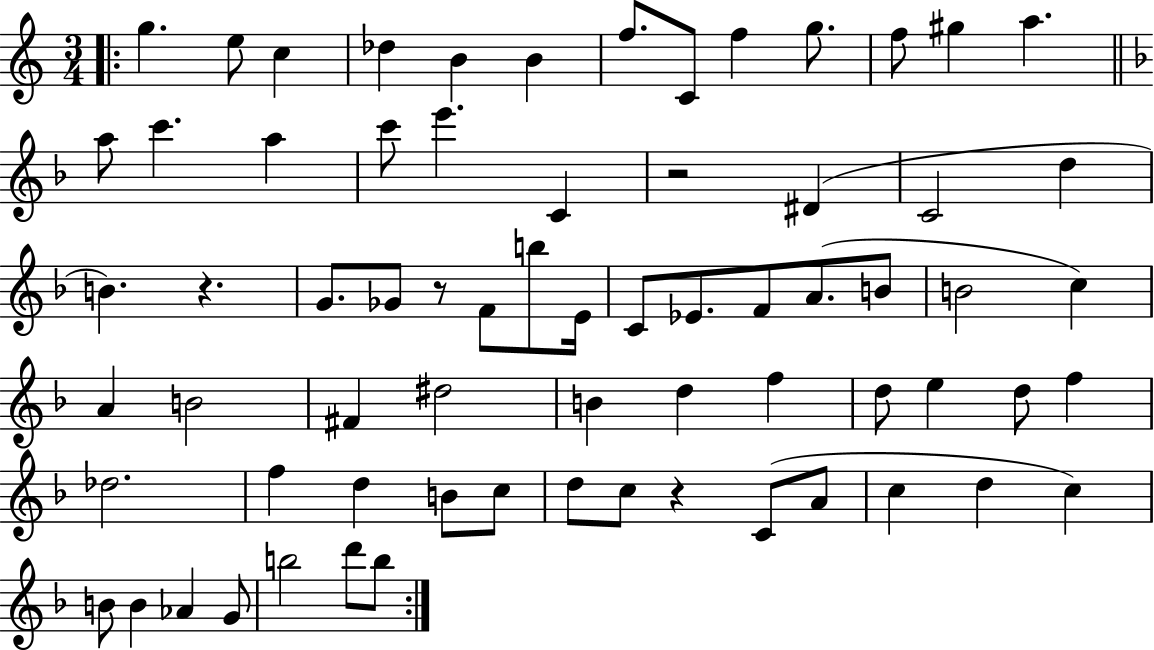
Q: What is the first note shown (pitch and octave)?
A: G5